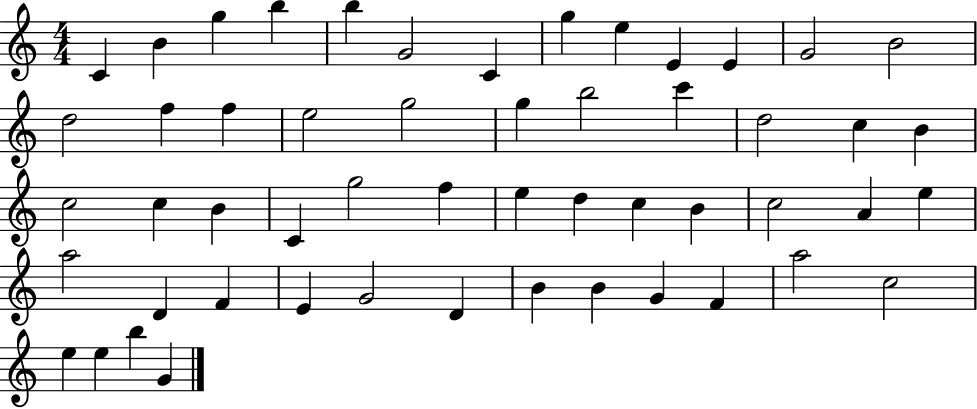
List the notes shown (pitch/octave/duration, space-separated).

C4/q B4/q G5/q B5/q B5/q G4/h C4/q G5/q E5/q E4/q E4/q G4/h B4/h D5/h F5/q F5/q E5/h G5/h G5/q B5/h C6/q D5/h C5/q B4/q C5/h C5/q B4/q C4/q G5/h F5/q E5/q D5/q C5/q B4/q C5/h A4/q E5/q A5/h D4/q F4/q E4/q G4/h D4/q B4/q B4/q G4/q F4/q A5/h C5/h E5/q E5/q B5/q G4/q